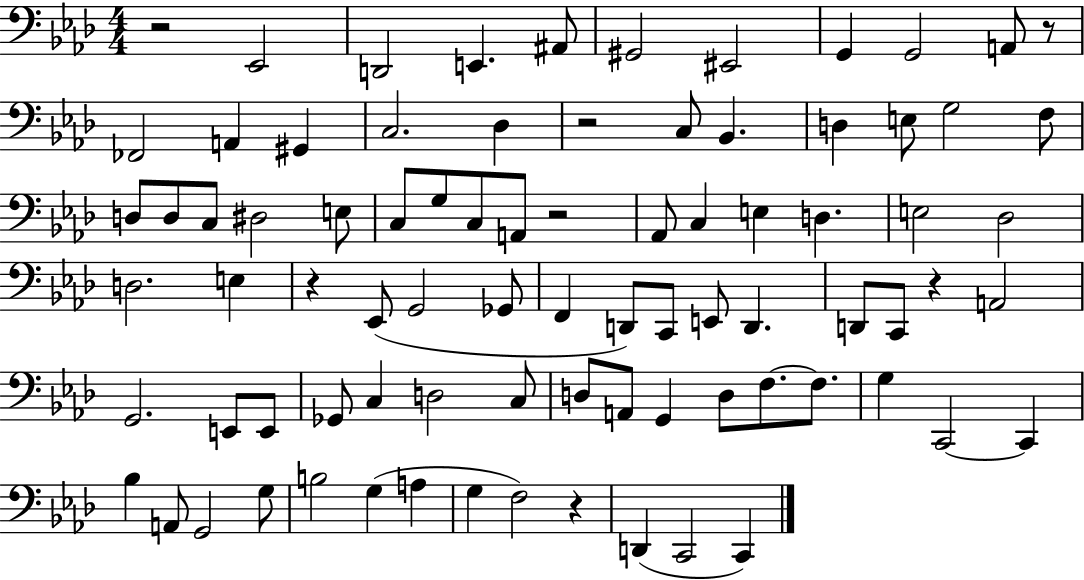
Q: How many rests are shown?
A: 7